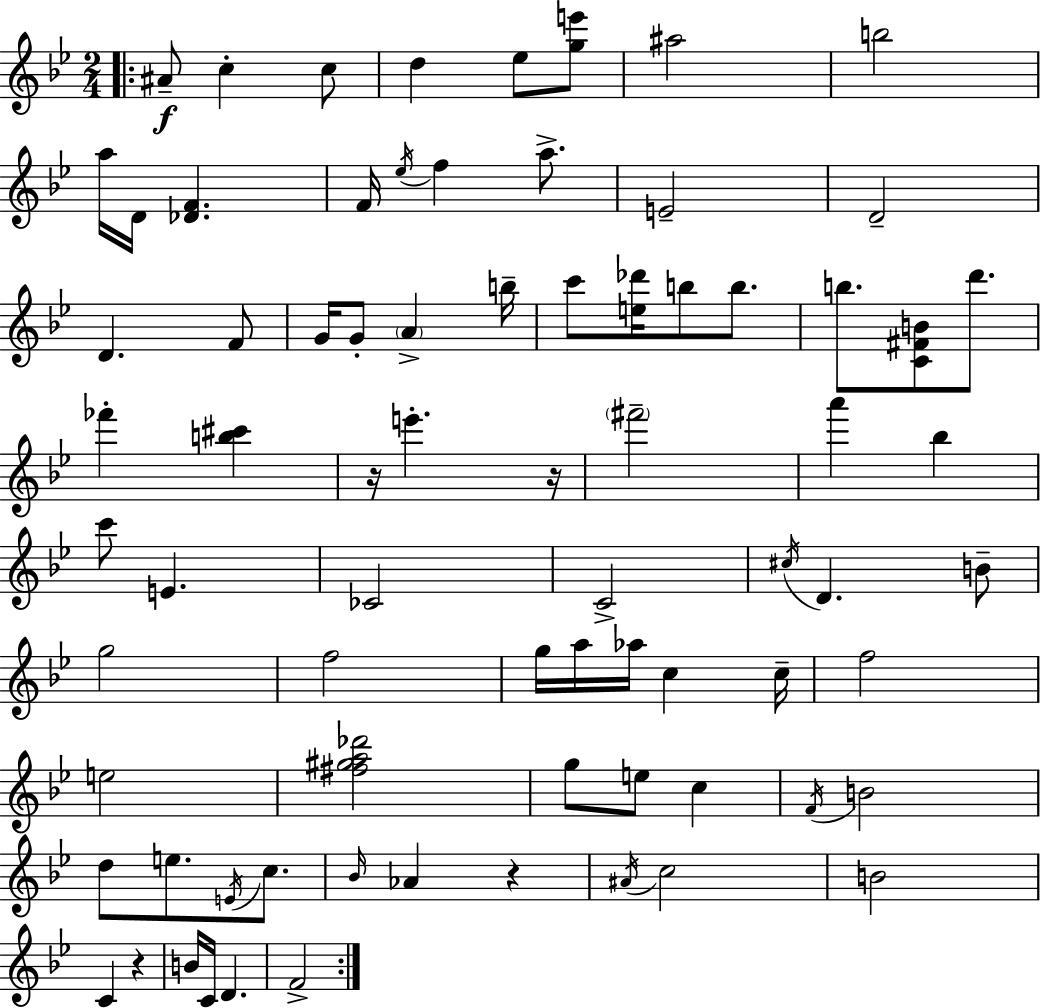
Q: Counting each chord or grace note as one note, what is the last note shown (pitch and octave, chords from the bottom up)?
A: F4